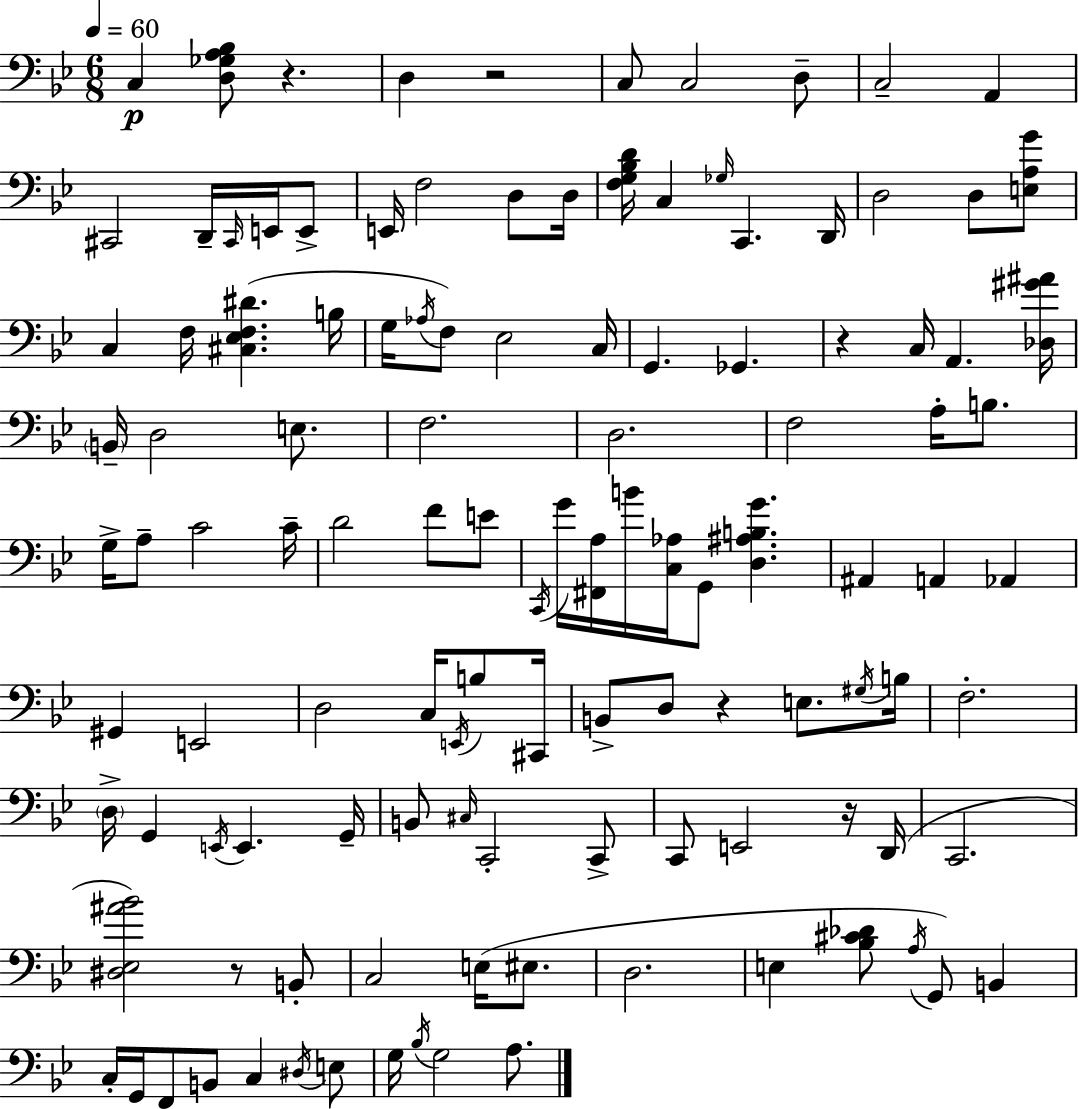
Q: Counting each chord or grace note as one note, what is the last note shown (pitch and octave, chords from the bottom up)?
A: A3